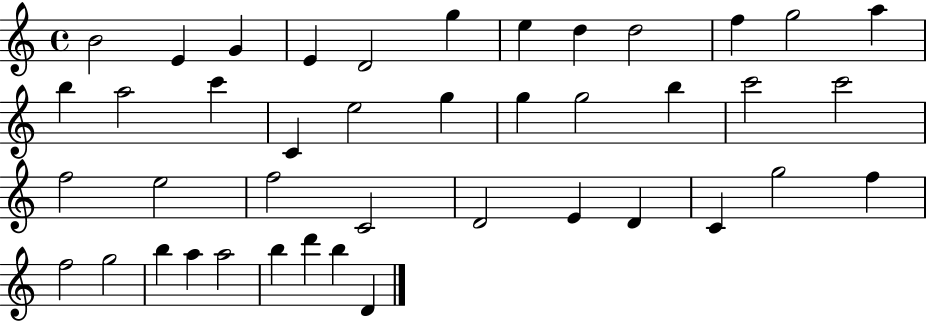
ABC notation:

X:1
T:
M:C
L:1/8
K:C
B4 E2 G2 | E2 D4 g2 | e2 d2 d4 | f2 g4 a2 |
b2 a4 c'2 | C2 e4 g2 | g2 g4 b2 | c'4 c'4 |
f4 e4 | f4 C4 | D4 E2 D2 | C2 g4 f2 |
f4 g4 | b2 a2 a4 | b2 d'2 b2 D2 |]